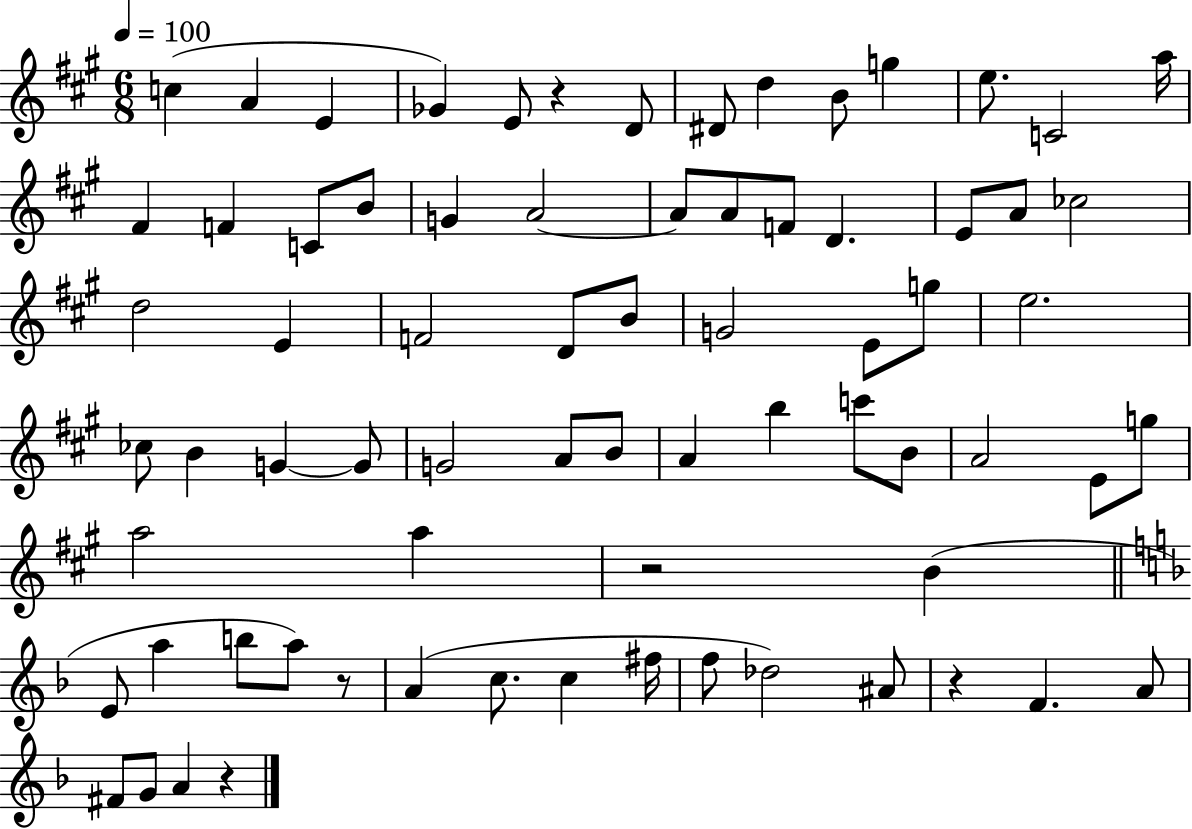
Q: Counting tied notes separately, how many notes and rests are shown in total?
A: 73